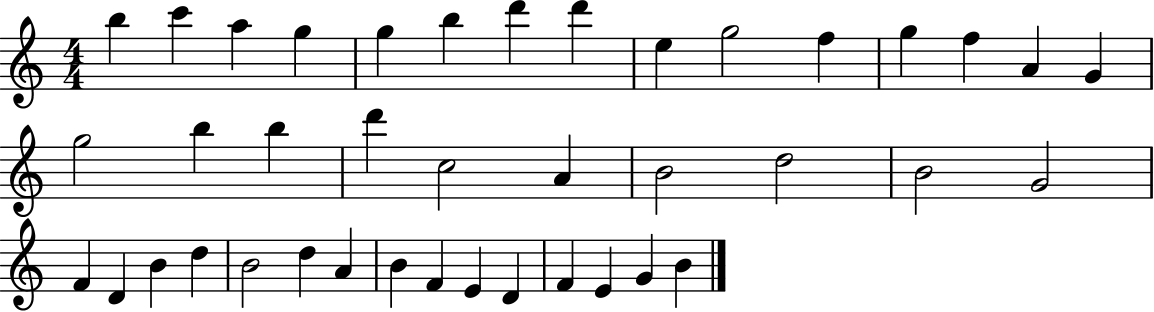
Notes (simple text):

B5/q C6/q A5/q G5/q G5/q B5/q D6/q D6/q E5/q G5/h F5/q G5/q F5/q A4/q G4/q G5/h B5/q B5/q D6/q C5/h A4/q B4/h D5/h B4/h G4/h F4/q D4/q B4/q D5/q B4/h D5/q A4/q B4/q F4/q E4/q D4/q F4/q E4/q G4/q B4/q